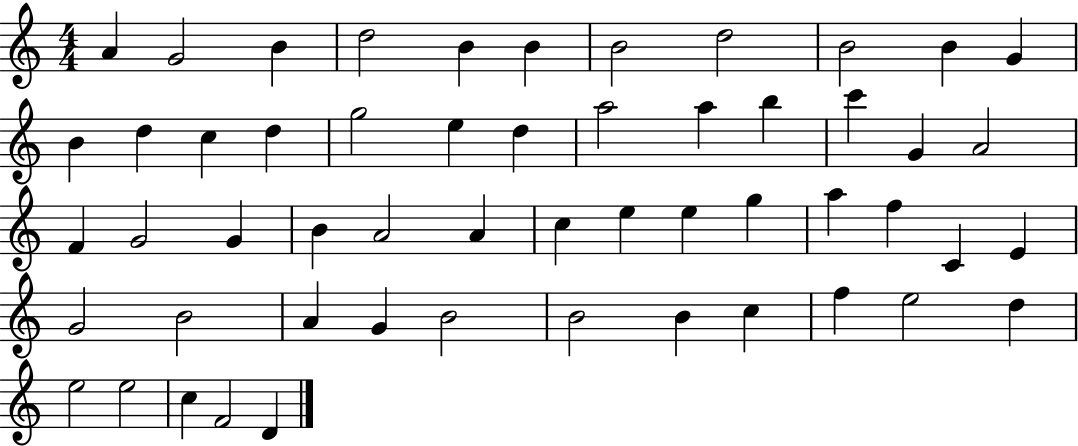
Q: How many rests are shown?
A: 0